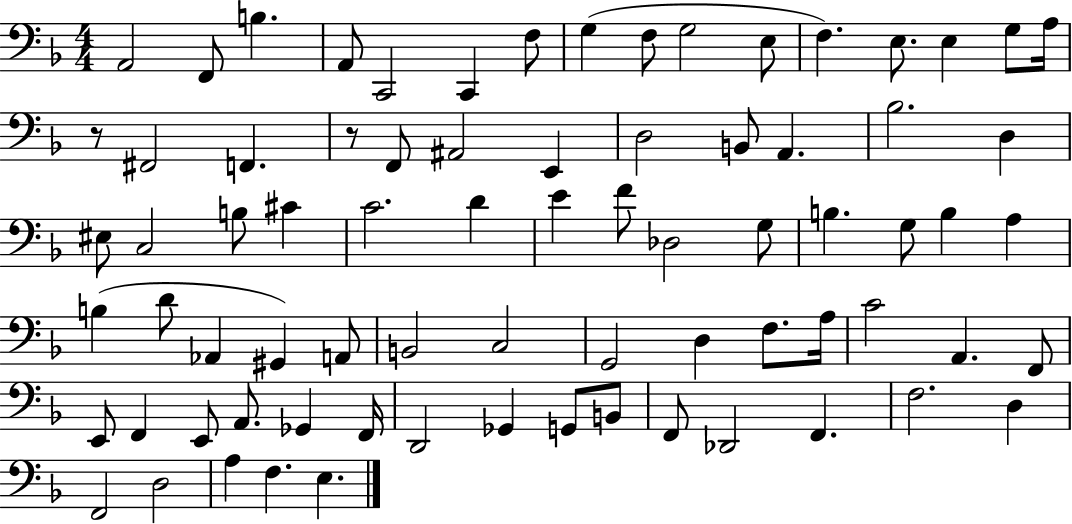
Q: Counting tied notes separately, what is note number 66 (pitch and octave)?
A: Db2